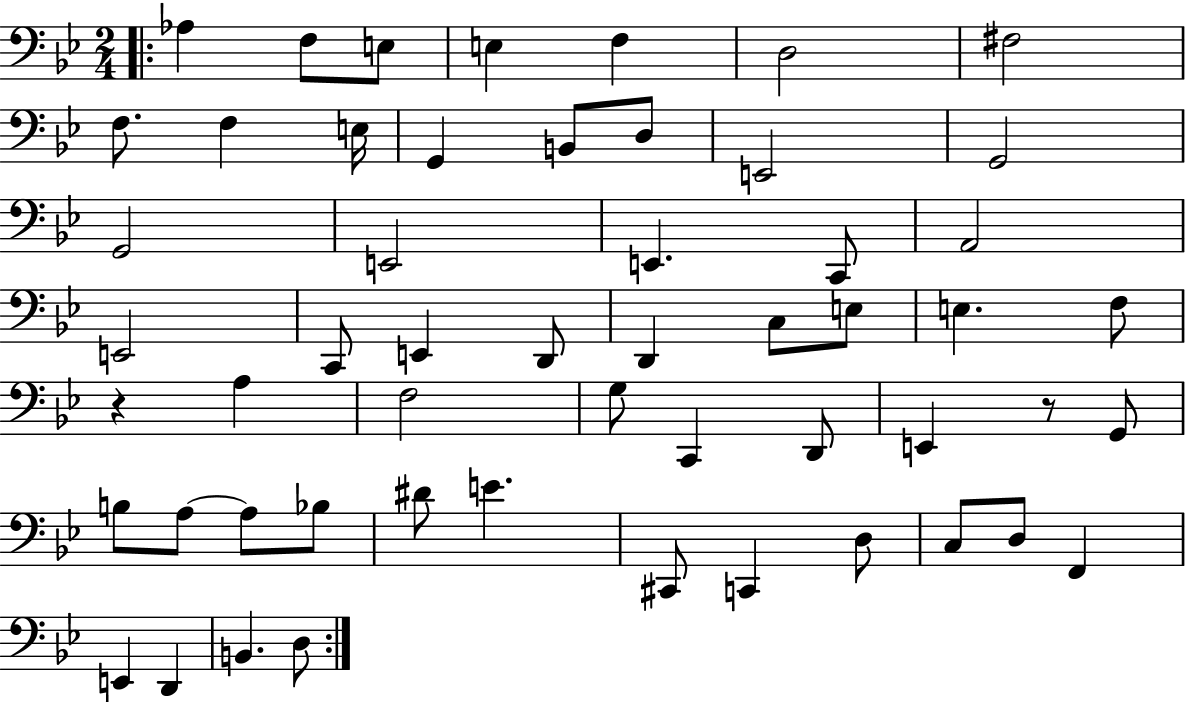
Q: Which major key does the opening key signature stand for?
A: Bb major